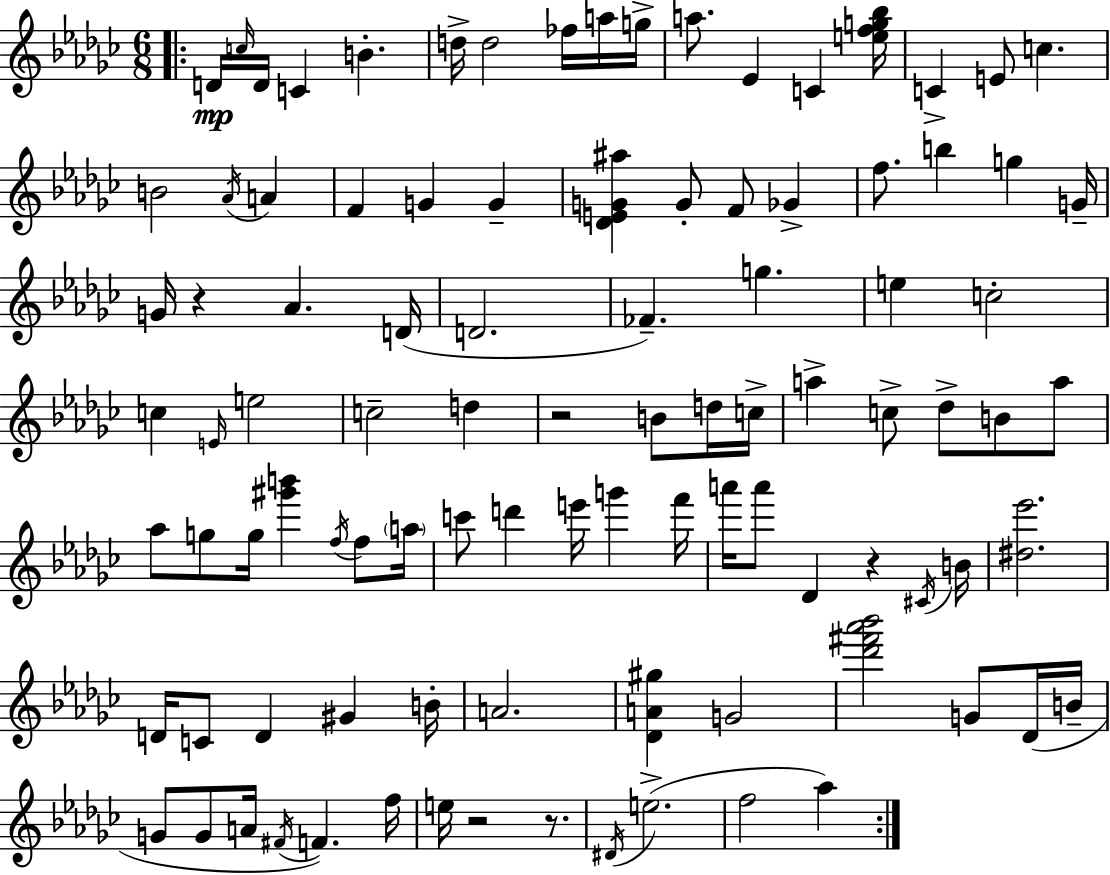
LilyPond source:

{
  \clef treble
  \numericTimeSignature
  \time 6/8
  \key ees \minor
  \repeat volta 2 { \bar ".|:" d'16\mp \grace { c''16 } d'16 c'4 b'4.-. | d''16-> d''2 fes''16 a''16 g''16-> | a''8. ees'4 c'4 <e'' f'' g'' bes''>16 | c'4-> e'8 c''4. | \break b'2 \acciaccatura { aes'16 } a'4 | f'4 g'4 g'4-- | <des' e' g' ais''>4 g'8-. f'8 ges'4-> | f''8. b''4 g''4 g'16-- | \break g'16 r4 aes'4. d'16( | d'2. | fes'4.--) g''4. | e''4 c''2-. | \break c''4 \grace { e'16 } e''2 | c''2-- d''4 | r2 b'8 d''16 c''16-> | a''4-> c''8-> des''8-> b'8 a''8 | \break aes''8 g''8 g''16 <gis''' b'''>4 \acciaccatura { f''16 } f''8 \parenthesize a''16 | c'''8 d'''4 e'''16 g'''4 f'''16 | a'''16 a'''8 des'4 r4 \acciaccatura { cis'16 } b'16 | <dis'' ees'''>2. | \break d'16 c'8 d'4 gis'4 b'16-. | a'2. | <des' a' gis''>4 g'2 | <des''' fis''' aes''' bes'''>2 g'8 des'16( b'16-- | \break g'8 g'8 a'16 \acciaccatura { fis'16 }) f'4. f''16 | e''16 r2 r8. | \acciaccatura { dis'16 }( e''2.-> | f''2 aes''4) | \break }
}